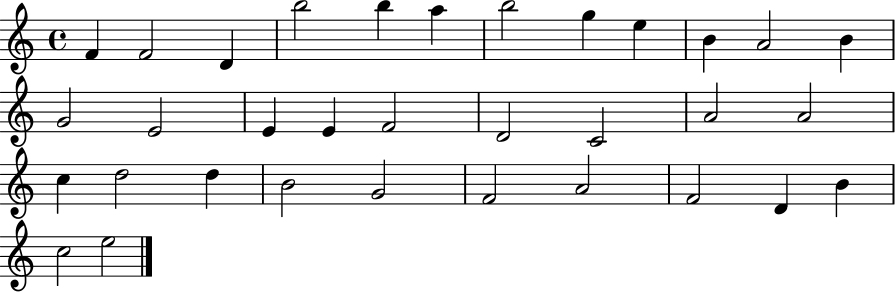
{
  \clef treble
  \time 4/4
  \defaultTimeSignature
  \key c \major
  f'4 f'2 d'4 | b''2 b''4 a''4 | b''2 g''4 e''4 | b'4 a'2 b'4 | \break g'2 e'2 | e'4 e'4 f'2 | d'2 c'2 | a'2 a'2 | \break c''4 d''2 d''4 | b'2 g'2 | f'2 a'2 | f'2 d'4 b'4 | \break c''2 e''2 | \bar "|."
}